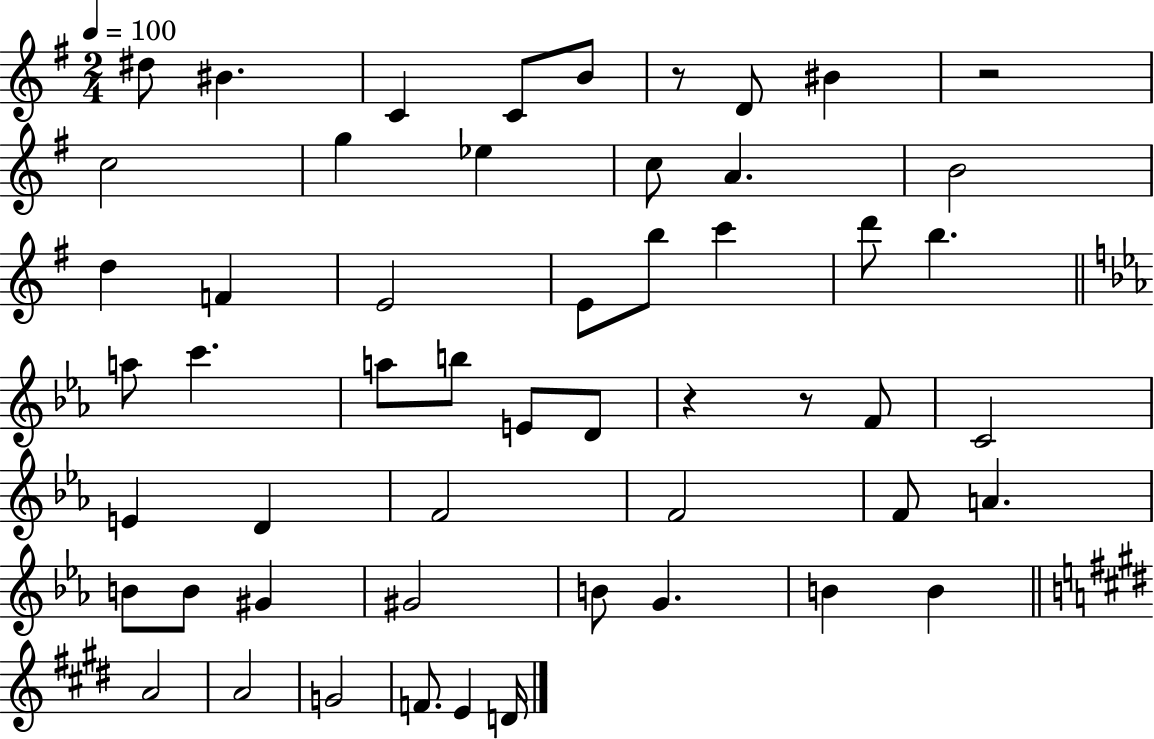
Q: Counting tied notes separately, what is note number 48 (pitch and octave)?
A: E4